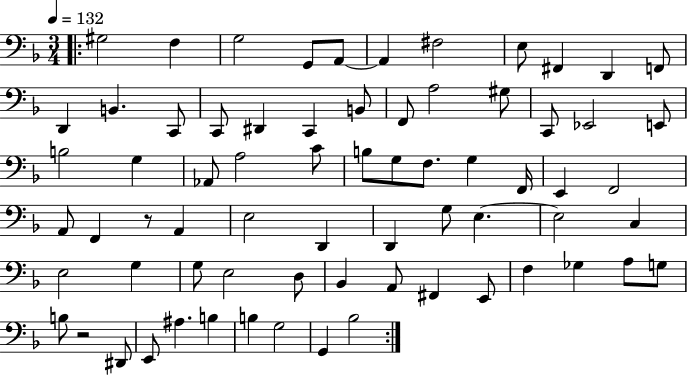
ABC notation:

X:1
T:
M:3/4
L:1/8
Q:1/4=132
K:F clef=bass
|: ^G,4 F,2 | G,4 G,, A,,- | A,,2 ^F,4 | E, ^F,,2 D,,2 =F,, |
D,,2 =B,,3 C,, | C,, ^D,,2 C,,2 =B,, | F,, A,4 ^G, | C,, _E,,4 =E,, |
=B,4 G,2 | _A,, =A,4 C | =B, G, F,3/2 G,2 F,,/2 | E,,2 F,,4 |
A,, F,,2 z A,,2 | E,4 D,,2 | D,,2 G, E,3- | E,4 C,2 |
E,4 G,2 | G, E,4 D, | B,,2 A,, ^F,,2 E,, | F,2 _G,2 A, =G, |
=B, z4 ^D,, | E,, ^A,3 =B,2 | =B,2 G,4 | G,,2 B,4 :|